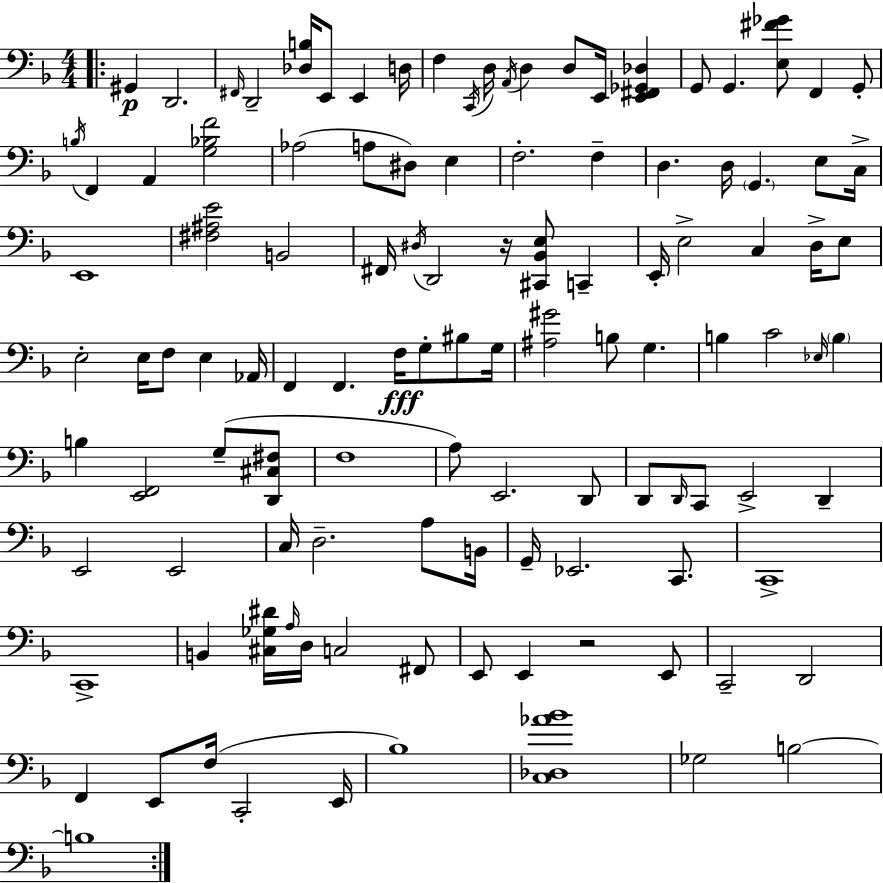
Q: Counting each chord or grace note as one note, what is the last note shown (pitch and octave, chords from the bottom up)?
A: B3